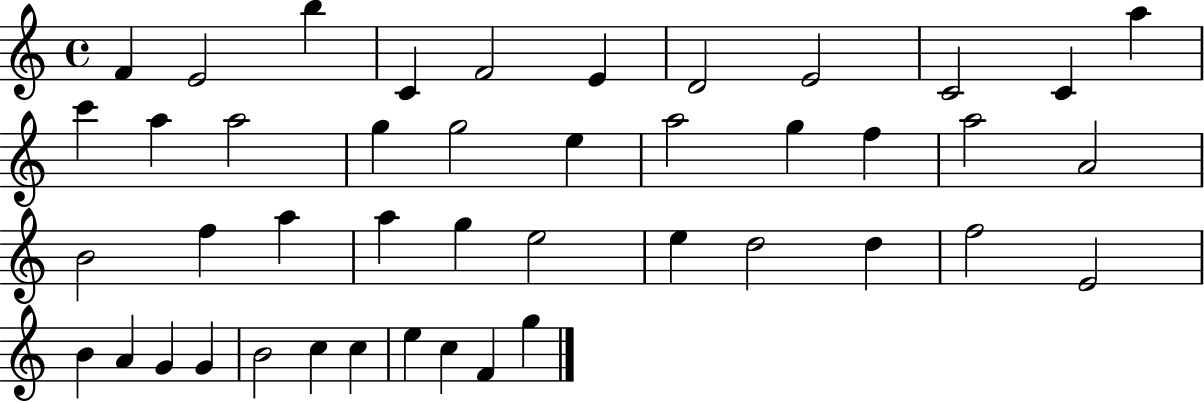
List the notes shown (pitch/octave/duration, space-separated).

F4/q E4/h B5/q C4/q F4/h E4/q D4/h E4/h C4/h C4/q A5/q C6/q A5/q A5/h G5/q G5/h E5/q A5/h G5/q F5/q A5/h A4/h B4/h F5/q A5/q A5/q G5/q E5/h E5/q D5/h D5/q F5/h E4/h B4/q A4/q G4/q G4/q B4/h C5/q C5/q E5/q C5/q F4/q G5/q